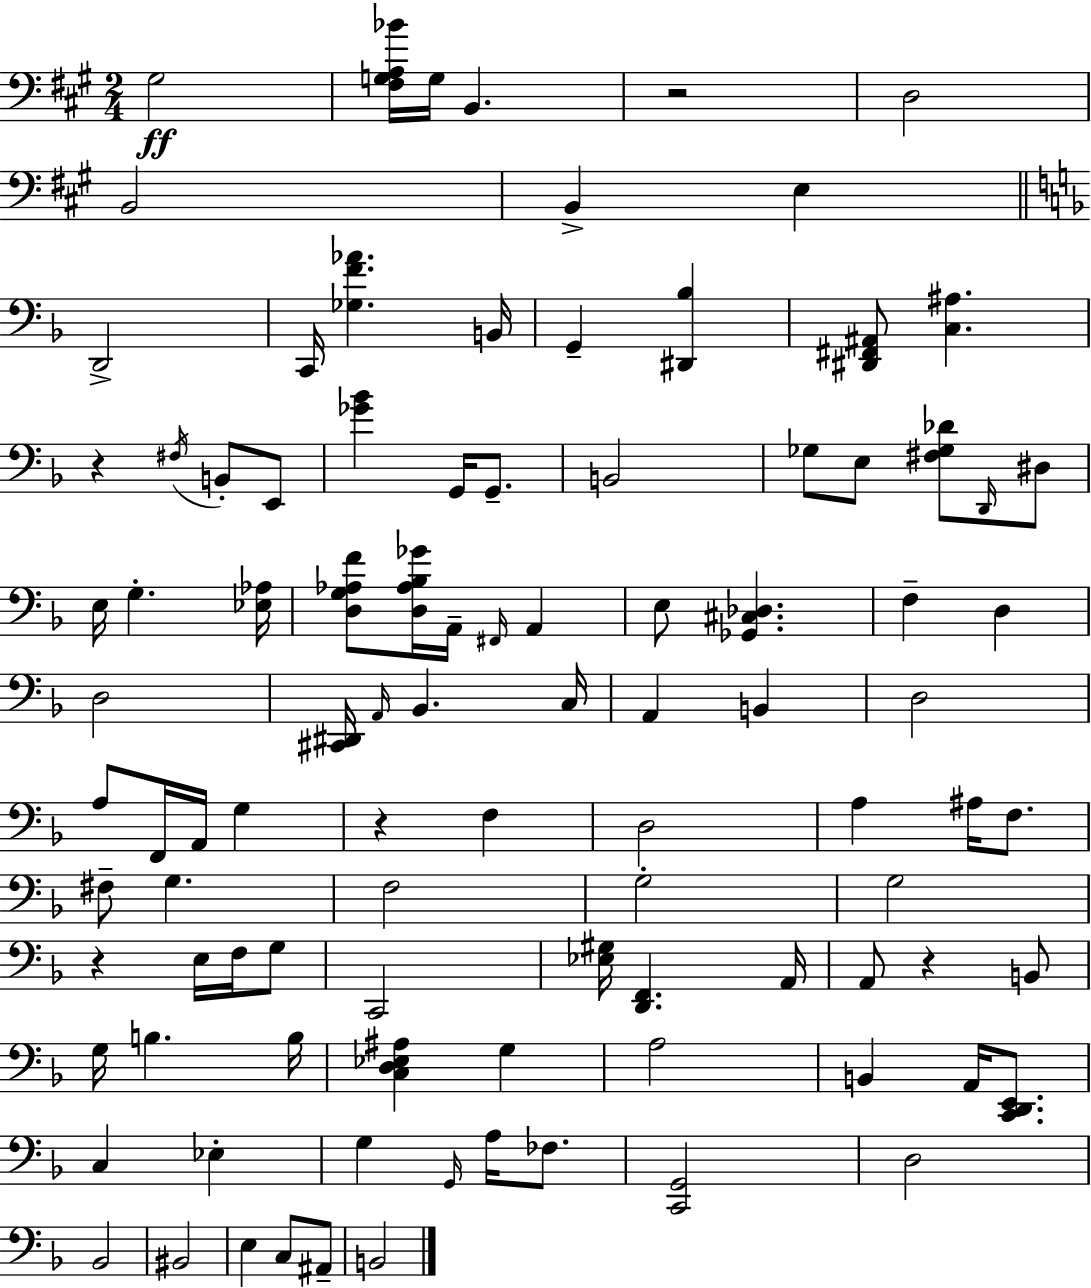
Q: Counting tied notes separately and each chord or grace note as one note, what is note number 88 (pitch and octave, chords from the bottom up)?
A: D3